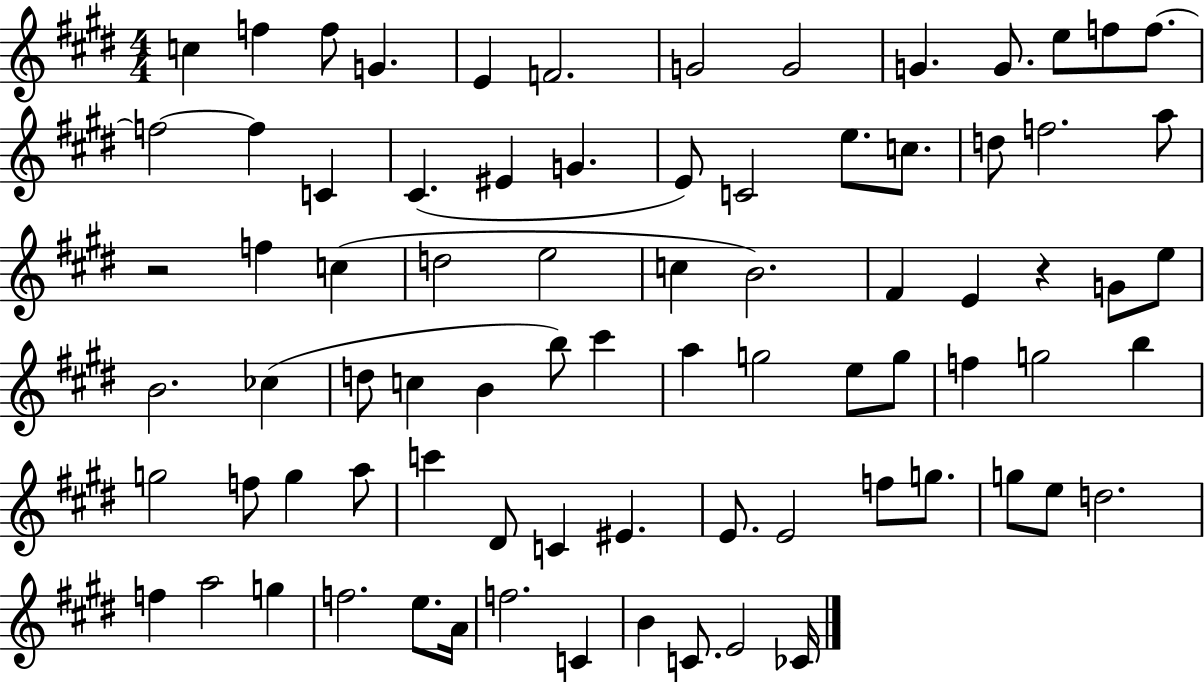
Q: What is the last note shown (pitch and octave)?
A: Cb4